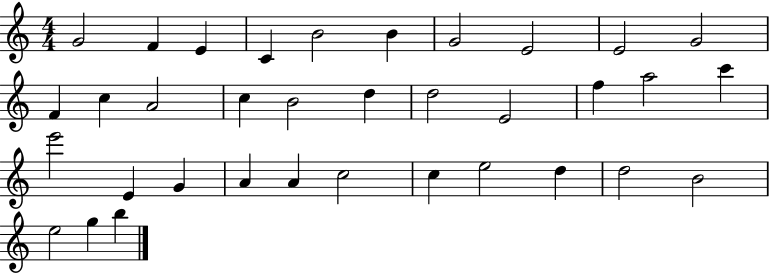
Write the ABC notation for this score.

X:1
T:
M:4/4
L:1/8
K:C
G4 F2 E2 | C2 B4 B2 | G4 E4 | E4 G4 |
F2 c2 A4 | c2 B4 d2 | d4 E4 | f2 a4 c'2 |
e'4 E2 G2 | A2 A2 c4 | c2 e4 d2 | d4 B4 |
e4 g2 b2 |]